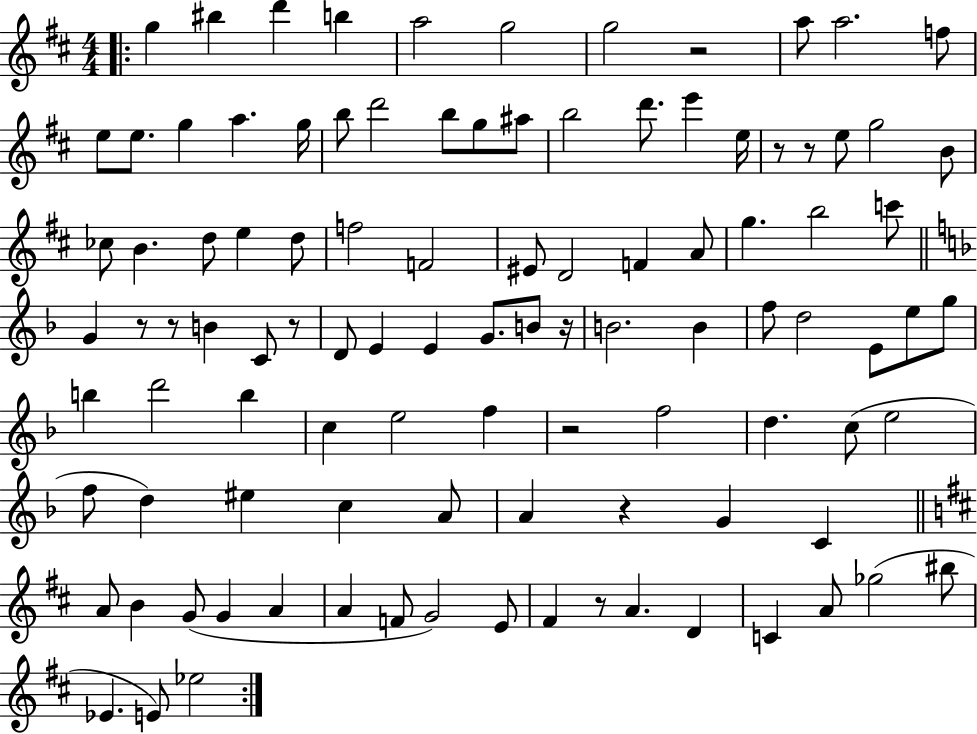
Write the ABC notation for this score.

X:1
T:
M:4/4
L:1/8
K:D
|: g2 ^b2 d'2 =b2 | a4 g4 | g4 z4 | a a6 =f |
e e3/2 g2 a3 g/2 | b d'4 b g ^a | b4 d'3/2 e'2 e/2 | z z e g4 B |
_c B3 d e2 d | =f4 =F4 | ^E D4 =F2 A | g3 b4 =c' ||
K:F
G2 z z =B2 C z | D E2 E2 G3/2 =B z/2 | =B6 =B2 | f d4 E e g |
=b2 d'4 =b2 | c2 e4 f2 | z4 f4 | d3 (c e4 |
f d2) ^e2 c2 A | A2 z2 G2 C2 ||
K:Bm
A B2 (G G2 A2 | A2 =F G4) E | F2 z A3 D2 | =C2 A (_g4 ^b |
_E3 =E) _e4 :|